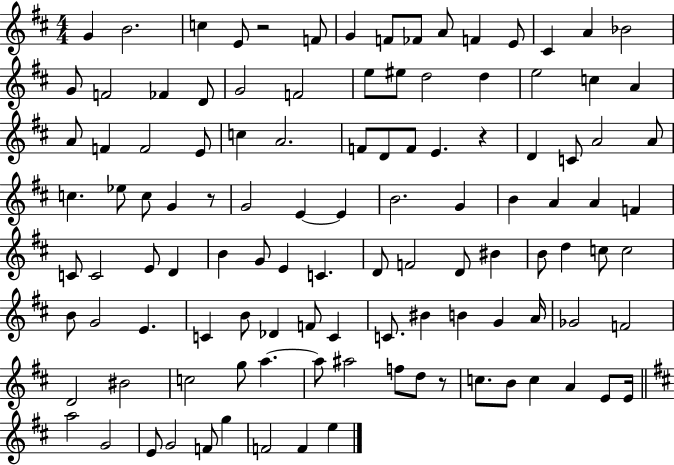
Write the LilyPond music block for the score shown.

{
  \clef treble
  \numericTimeSignature
  \time 4/4
  \key d \major
  g'4 b'2. | c''4 e'8 r2 f'8 | g'4 f'8 fes'8 a'8 f'4 e'8 | cis'4 a'4 bes'2 | \break g'8 f'2 fes'4 d'8 | g'2 f'2 | e''8 eis''8 d''2 d''4 | e''2 c''4 a'4 | \break a'8 f'4 f'2 e'8 | c''4 a'2. | f'8 d'8 f'8 e'4. r4 | d'4 c'8 a'2 a'8 | \break c''4. ees''8 c''8 g'4 r8 | g'2 e'4~ e'4 | b'2. g'4 | b'4 a'4 a'4 f'4 | \break c'8 c'2 e'8 d'4 | b'4 g'8 e'4 c'4. | d'8 f'2 d'8 bis'4 | b'8 d''4 c''8 c''2 | \break b'8 g'2 e'4. | c'4 b'8 des'4 f'8 c'4 | c'8. bis'4 b'4 g'4 a'16 | ges'2 f'2 | \break d'2 bis'2 | c''2 g''8 a''4.~ | a''8 ais''2 f''8 d''8 r8 | c''8. b'8 c''4 a'4 e'8 e'16 | \break \bar "||" \break \key d \major a''2 g'2 | e'8 g'2 f'8 g''4 | f'2 f'4 e''4 | \bar "|."
}